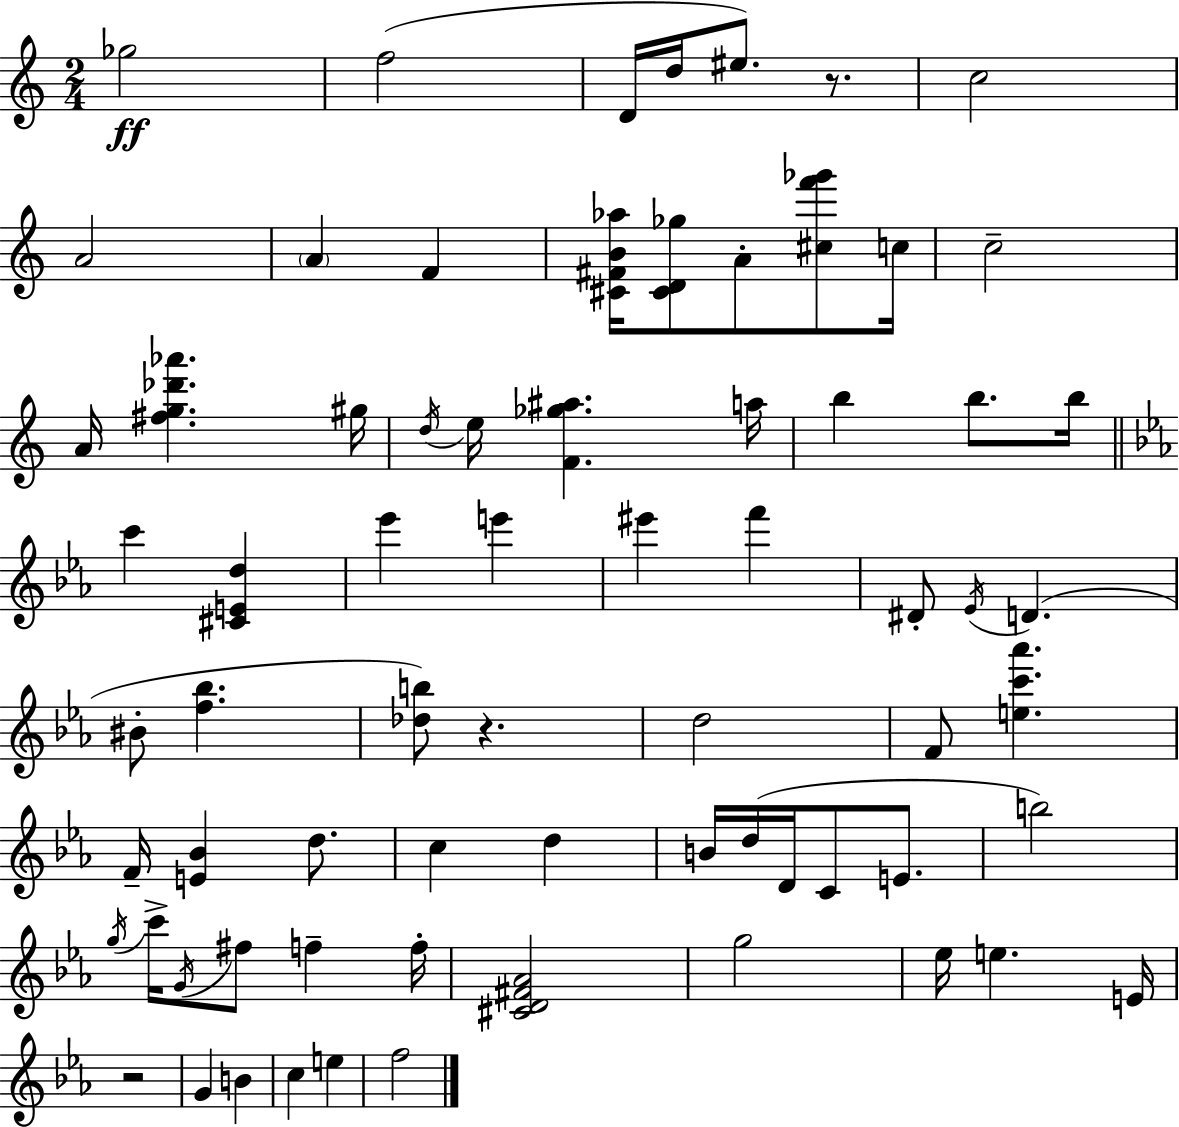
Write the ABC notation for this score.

X:1
T:
M:2/4
L:1/8
K:C
!ff!_g4 | (f4 | D/2 d/2 ^e3/2) z3/2 | c4 |
A4 | A2 F2 | [^C^FB_a]/2 [^CD_g] .=A [^c=f'_g'] =c/2 | !tenuto!c4 |
A/2 [^fg_d'_a']3 ^g/2 | {/d/2} e/2 [F_g^a]3 =a/2 | b2 b3/2 b/2 ||
K:Eb
c'2 [^C=Ed]2 | e'2 =e'2 | ^e'2 f'2 | .^D {/E/2} (=D3 |
.^B [f_b]3 | [_d=b]) z3 | d4 | F [=ec'a']3 |
!tenuto!F/2 [=EB]2 d3/2 | c2 d2 | =B/2 (d/2 D/2 C =E3/2 | =b4) |
{/g/2} !accent!c'/2 {/G/2} ^f !tenuto!=f2 .=f/2 | [^CD^FA]4 | g4 | e/2 =e3 =E/2 |
z4 | G2 =B2 | c2 =e2 | f4 |]